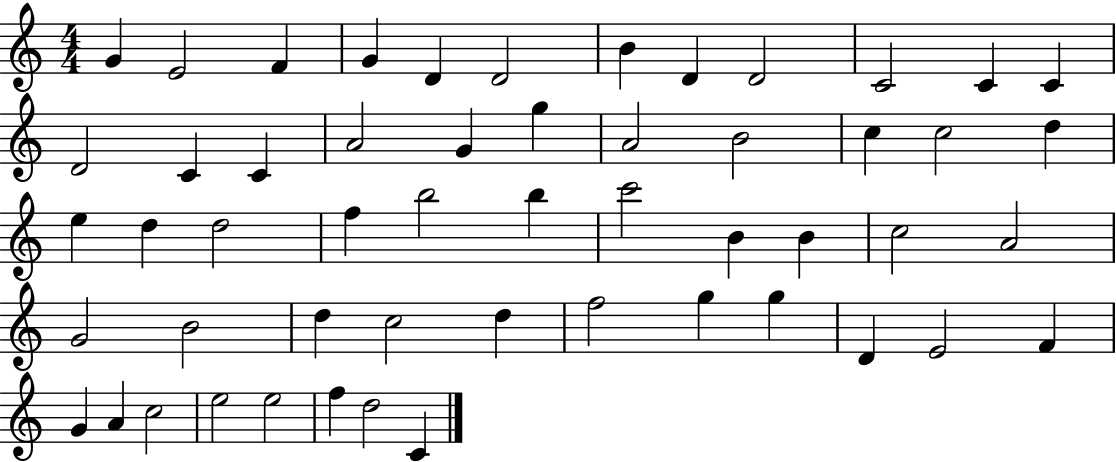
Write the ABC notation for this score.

X:1
T:
M:4/4
L:1/8
K:C
G2 E4 F2 | G2 D2 D4 | B2 D2 D4 | C4 C2 C2 |
D4 C2 C2 | A4 G2 g2 | A4 B4 | c2 c4 d2 |
e2 d2 d4 | f2 b4 b2 | c'4 B2 B2 | c4 A4 |
G4 B4 | d2 c4 d2 | f4 g2 g2 | D2 E4 F2 |
G2 A2 c4 | e4 e4 | f2 d4 C2 |]